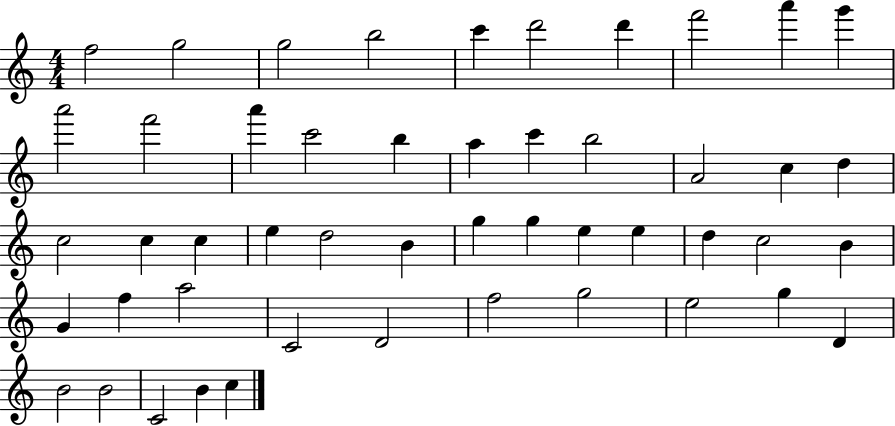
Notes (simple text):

F5/h G5/h G5/h B5/h C6/q D6/h D6/q F6/h A6/q G6/q A6/h F6/h A6/q C6/h B5/q A5/q C6/q B5/h A4/h C5/q D5/q C5/h C5/q C5/q E5/q D5/h B4/q G5/q G5/q E5/q E5/q D5/q C5/h B4/q G4/q F5/q A5/h C4/h D4/h F5/h G5/h E5/h G5/q D4/q B4/h B4/h C4/h B4/q C5/q